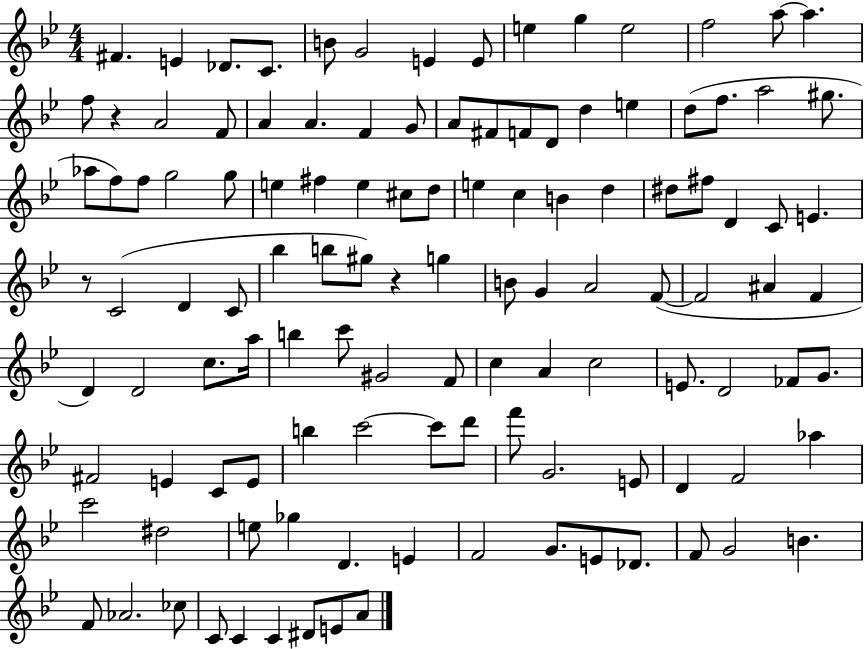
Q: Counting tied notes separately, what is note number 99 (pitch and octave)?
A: E4